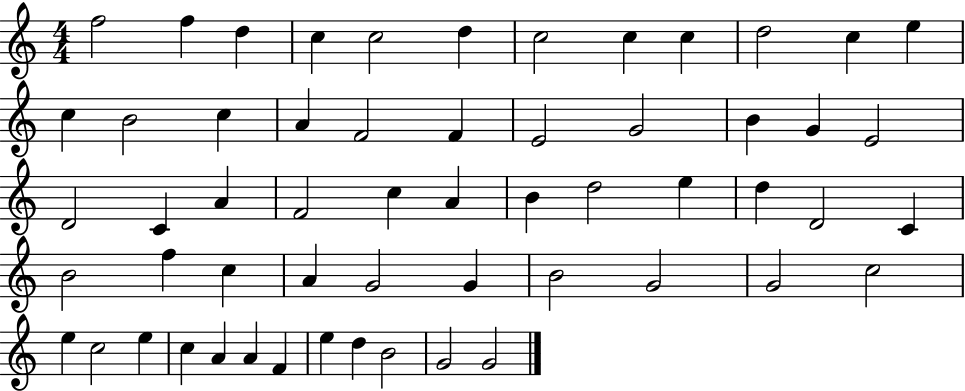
{
  \clef treble
  \numericTimeSignature
  \time 4/4
  \key c \major
  f''2 f''4 d''4 | c''4 c''2 d''4 | c''2 c''4 c''4 | d''2 c''4 e''4 | \break c''4 b'2 c''4 | a'4 f'2 f'4 | e'2 g'2 | b'4 g'4 e'2 | \break d'2 c'4 a'4 | f'2 c''4 a'4 | b'4 d''2 e''4 | d''4 d'2 c'4 | \break b'2 f''4 c''4 | a'4 g'2 g'4 | b'2 g'2 | g'2 c''2 | \break e''4 c''2 e''4 | c''4 a'4 a'4 f'4 | e''4 d''4 b'2 | g'2 g'2 | \break \bar "|."
}